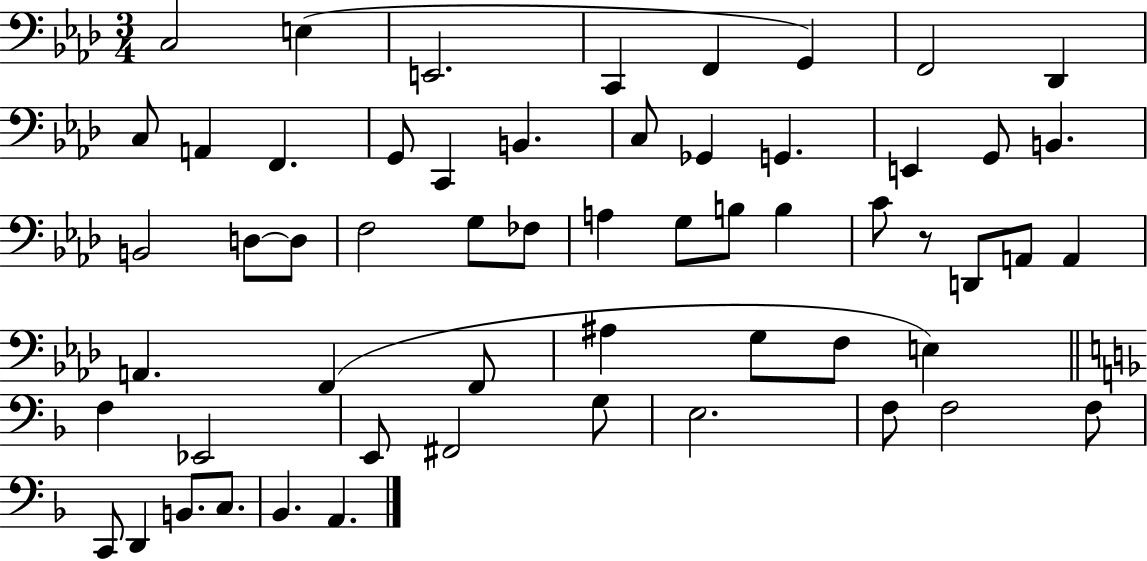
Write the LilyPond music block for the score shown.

{
  \clef bass
  \numericTimeSignature
  \time 3/4
  \key aes \major
  c2 e4( | e,2. | c,4 f,4 g,4) | f,2 des,4 | \break c8 a,4 f,4. | g,8 c,4 b,4. | c8 ges,4 g,4. | e,4 g,8 b,4. | \break b,2 d8~ d8 | f2 g8 fes8 | a4 g8 b8 b4 | c'8 r8 d,8 a,8 a,4 | \break a,4. f,4( f,8 | ais4 g8 f8 e4) | \bar "||" \break \key f \major f4 ees,2 | e,8 fis,2 g8 | e2. | f8 f2 f8 | \break c,8 d,4 b,8. c8. | bes,4. a,4. | \bar "|."
}